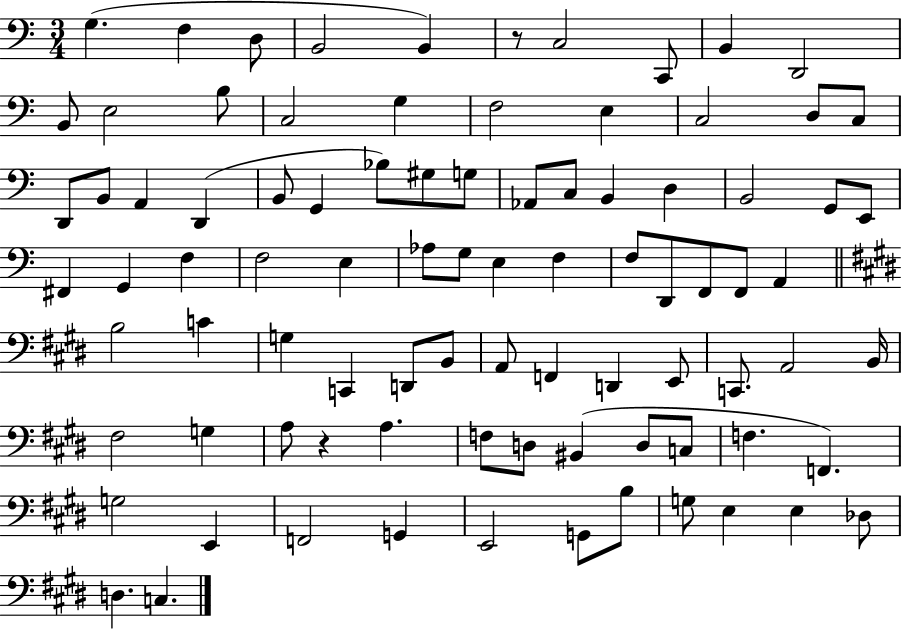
{
  \clef bass
  \numericTimeSignature
  \time 3/4
  \key c \major
  g4.( f4 d8 | b,2 b,4) | r8 c2 c,8 | b,4 d,2 | \break b,8 e2 b8 | c2 g4 | f2 e4 | c2 d8 c8 | \break d,8 b,8 a,4 d,4( | b,8 g,4 bes8) gis8 g8 | aes,8 c8 b,4 d4 | b,2 g,8 e,8 | \break fis,4 g,4 f4 | f2 e4 | aes8 g8 e4 f4 | f8 d,8 f,8 f,8 a,4 | \break \bar "||" \break \key e \major b2 c'4 | g4 c,4 d,8 b,8 | a,8 f,4 d,4 e,8 | c,8. a,2 b,16 | \break fis2 g4 | a8 r4 a4. | f8 d8 bis,4( d8 c8 | f4. f,4.) | \break g2 e,4 | f,2 g,4 | e,2 g,8 b8 | g8 e4 e4 des8 | \break d4. c4. | \bar "|."
}